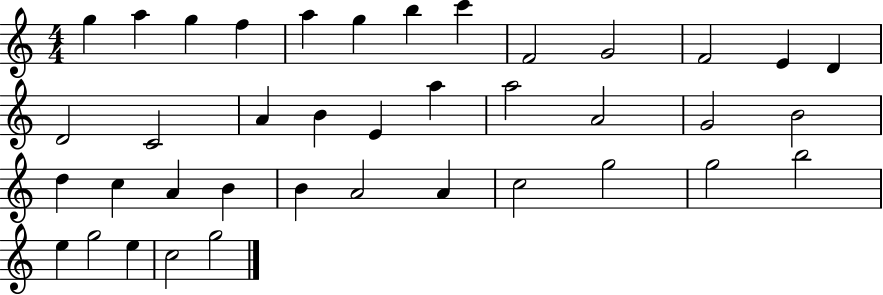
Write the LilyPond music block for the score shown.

{
  \clef treble
  \numericTimeSignature
  \time 4/4
  \key c \major
  g''4 a''4 g''4 f''4 | a''4 g''4 b''4 c'''4 | f'2 g'2 | f'2 e'4 d'4 | \break d'2 c'2 | a'4 b'4 e'4 a''4 | a''2 a'2 | g'2 b'2 | \break d''4 c''4 a'4 b'4 | b'4 a'2 a'4 | c''2 g''2 | g''2 b''2 | \break e''4 g''2 e''4 | c''2 g''2 | \bar "|."
}